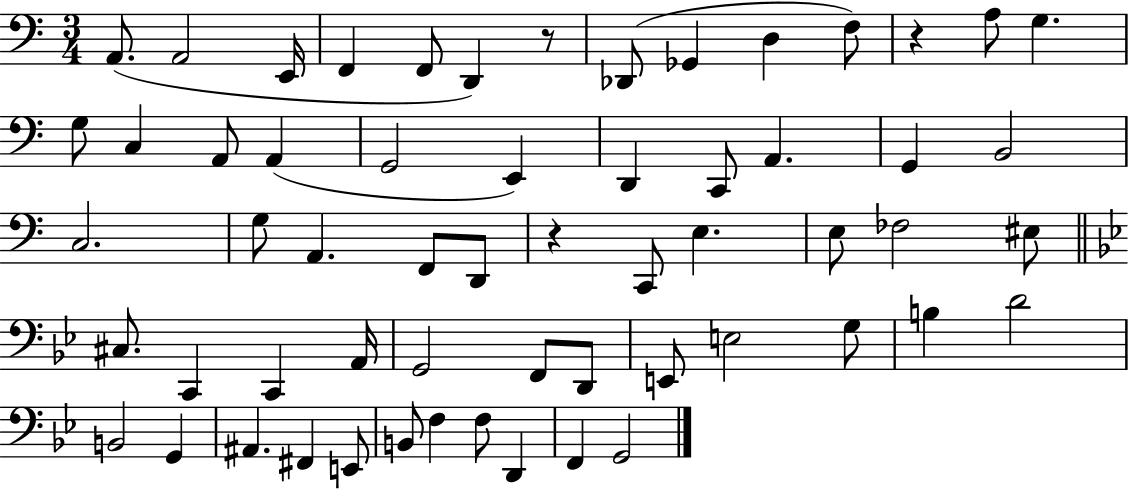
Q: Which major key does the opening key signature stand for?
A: C major